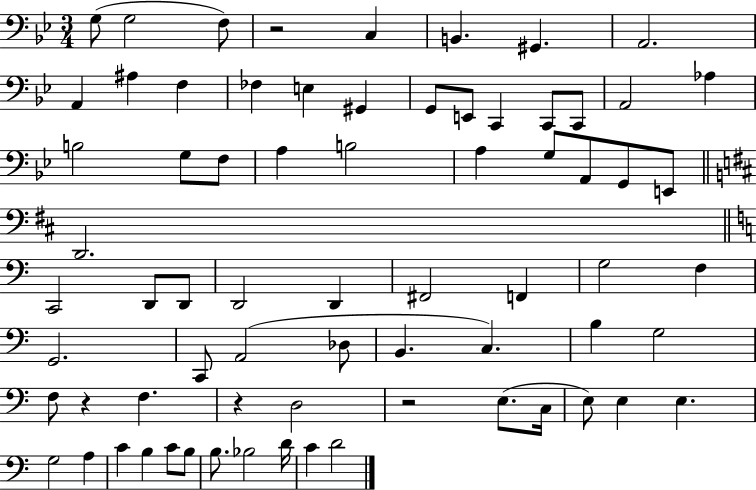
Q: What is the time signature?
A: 3/4